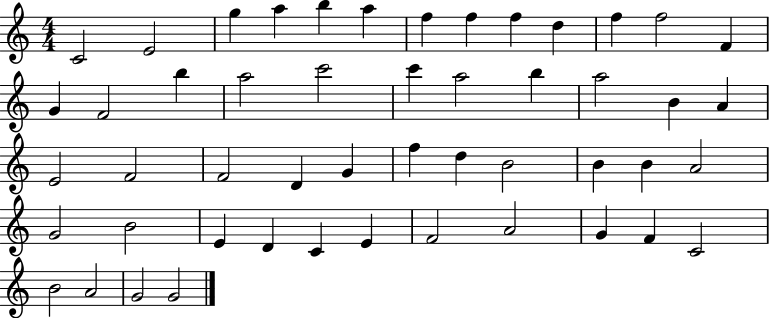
{
  \clef treble
  \numericTimeSignature
  \time 4/4
  \key c \major
  c'2 e'2 | g''4 a''4 b''4 a''4 | f''4 f''4 f''4 d''4 | f''4 f''2 f'4 | \break g'4 f'2 b''4 | a''2 c'''2 | c'''4 a''2 b''4 | a''2 b'4 a'4 | \break e'2 f'2 | f'2 d'4 g'4 | f''4 d''4 b'2 | b'4 b'4 a'2 | \break g'2 b'2 | e'4 d'4 c'4 e'4 | f'2 a'2 | g'4 f'4 c'2 | \break b'2 a'2 | g'2 g'2 | \bar "|."
}